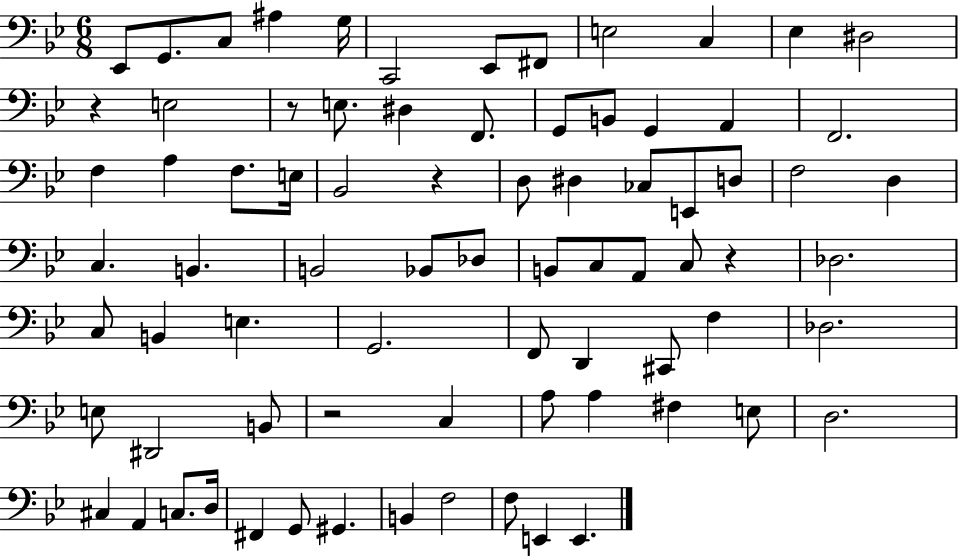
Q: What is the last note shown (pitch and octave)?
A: E2